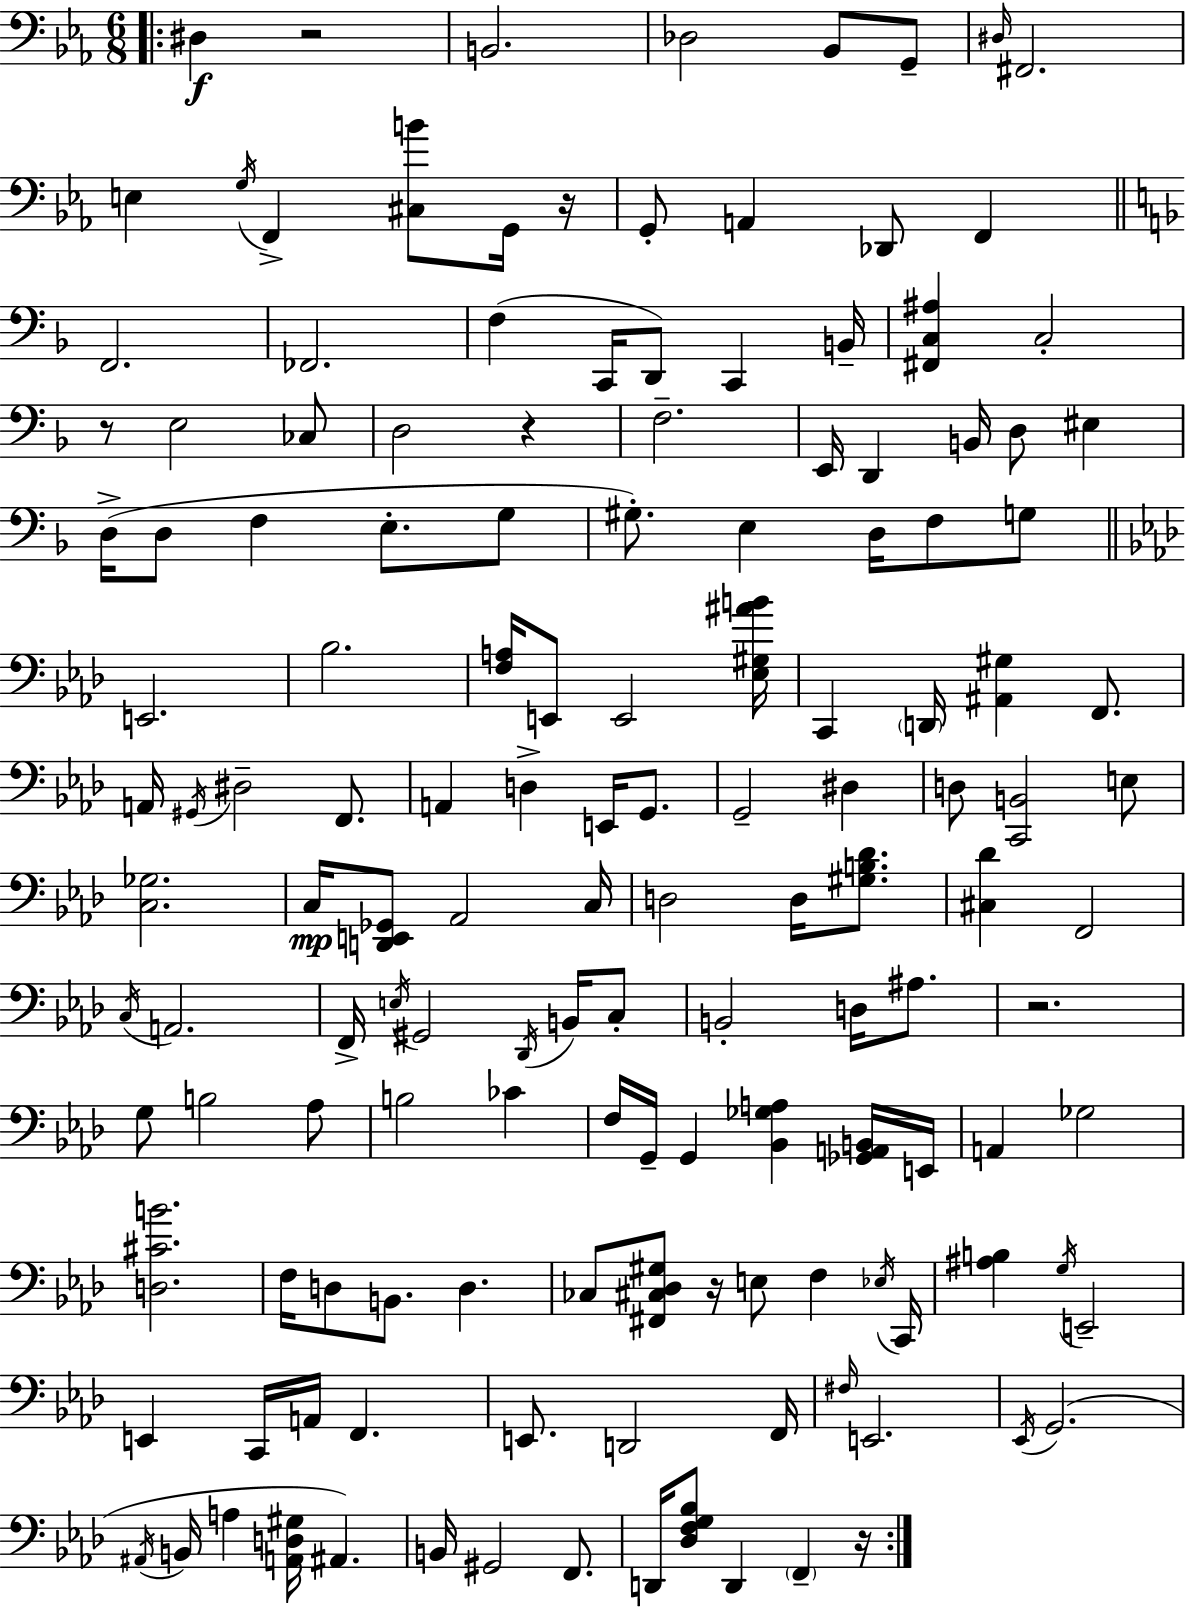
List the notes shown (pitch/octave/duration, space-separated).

D#3/q R/h B2/h. Db3/h Bb2/e G2/e {D#3/s} F#2/h. E3/q {G3/s} F2/q [C#3,B4]/e G2/s R/s G2/e A2/q Db2/e F2/q F2/h. Fb2/h. F3/q C2/s D2/e C2/q B2/s [F#2,C3,A#3]/q C3/h R/e E3/h Cb3/e D3/h R/q F3/h. E2/s D2/q B2/s D3/e E#3/q D3/s D3/e F3/q E3/e. G3/e G#3/e. E3/q D3/s F3/e G3/e E2/h. Bb3/h. [F3,A3]/s E2/e E2/h [Eb3,G#3,A#4,B4]/s C2/q D2/s [A#2,G#3]/q F2/e. A2/s {G#2/s} D#3/h F2/e. A2/q D3/q E2/s G2/e. G2/h D#3/q D3/e [C2,B2]/h E3/e [C3,Gb3]/h. C3/s [D2,E2,Gb2]/e Ab2/h C3/s D3/h D3/s [G#3,B3,Db4]/e. [C#3,Db4]/q F2/h {C3/s} A2/h. F2/s {E3/s} G#2/h {Db2/s} B2/s C3/e B2/h D3/s A#3/e. R/h. G3/e B3/h Ab3/e B3/h Cb4/q F3/s G2/s G2/q [Bb2,Gb3,A3]/q [Gb2,A2,B2]/s E2/s A2/q Gb3/h [D3,C#4,B4]/h. F3/s D3/e B2/e. D3/q. Cb3/e [F#2,C#3,Db3,G#3]/e R/s E3/e F3/q {Eb3/s} C2/s [A#3,B3]/q {G3/s} E2/h E2/q C2/s A2/s F2/q. E2/e. D2/h F2/s {F#3/s} E2/h. {Eb2/s} G2/h. {A#2/s} B2/s A3/q [A2,D3,G#3]/s A#2/q. B2/s G#2/h F2/e. D2/s [Db3,F3,G3,Bb3]/e D2/q F2/q R/s